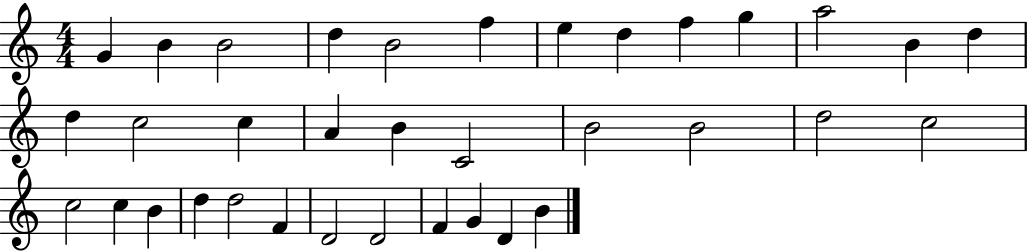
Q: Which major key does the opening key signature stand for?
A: C major